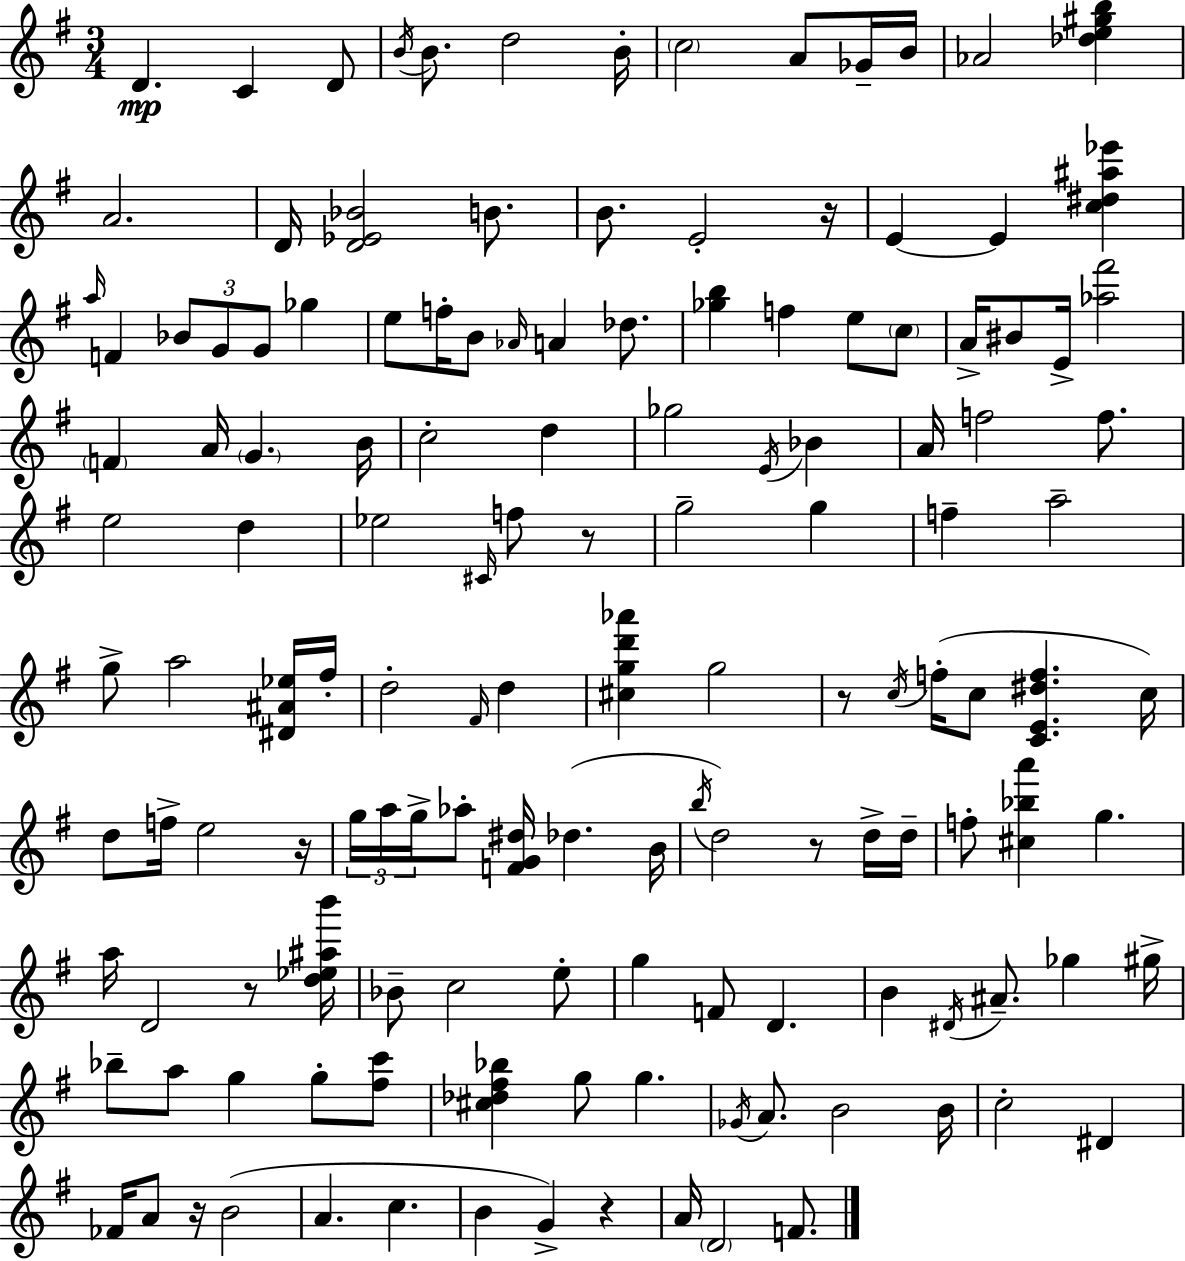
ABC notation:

X:1
T:
M:3/4
L:1/8
K:Em
!mp!D3 C2 D | {/B/2} B3/2 d4 .B/2 | c4 A !tenuto!_G/2 B/2 | _A4 [_de^gb]2 |
A6 | D/2 [D_E_B]4 =B3/2 | B3/2 .E4 z/2 | E2- E2 [c^d^a_e']2 |
{a/2} =F2 (3_B G G _g2 | e .=f/2 B {_A/2} =A2 _d3/2 | [_gb]2 =f2 e c | !accent!A/2 ^B !accent!E/2 [_af']4 |
=F2 A/2 G3 B/2 | .c4 d2 | _g4 {/E/2} _B2 | A/2 =f4 =f3/2 |
e4 d2 | _e4 {^C/2} =f z | !tenuto!g4 g2 | !tenuto!=f2 !tenuto!a4 |
!accent!g a4 [^D^A_e]/2 .f/2 | .d4 {F/2} d2 | [^cgd'_a']2 g4 | z {/c/2} (.=f/2 c [CE^d=f]3 c/2) |
d !accent!=f/2 e4 z/2 | (3g/2 a/2 !accent!g/2 ._a [=FG^d]/2 (_d3 B/2 | {/b/2} d4) z !accent!d/2 !tenuto!d/2 | .=f [^c_ba']2 g3 |
a/2 D4 z [d_e^ab']/2 | !tenuto!_B c4 .e | g2 =F D3 | B2 {/^D/2} !tenuto!^A3/2 _g2 !accent!^g/2 |
!tenuto!_b a g2 .g [fc'] | [^c_df_b]2 g g3 | {/_G/2} A3/2 B4 B/2 | .c4 ^D2 |
_F/2 A z/2 (B4 | A3 c3 | B2 !accent!G2) z2 | A/2 D4 =F3/2 |]